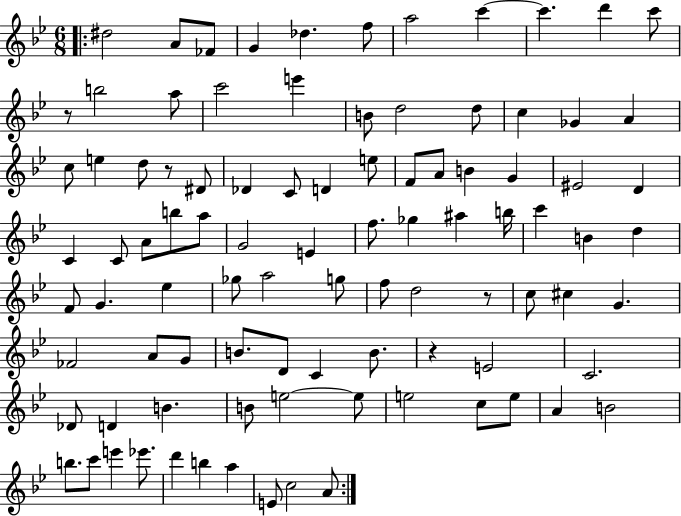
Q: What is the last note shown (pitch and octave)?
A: A4